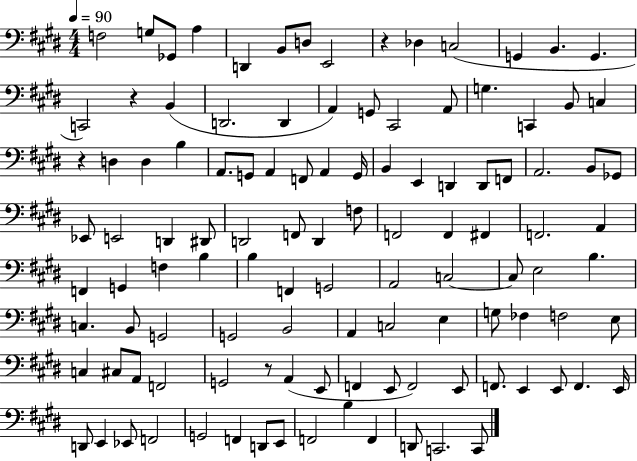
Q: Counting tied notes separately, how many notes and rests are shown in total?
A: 113